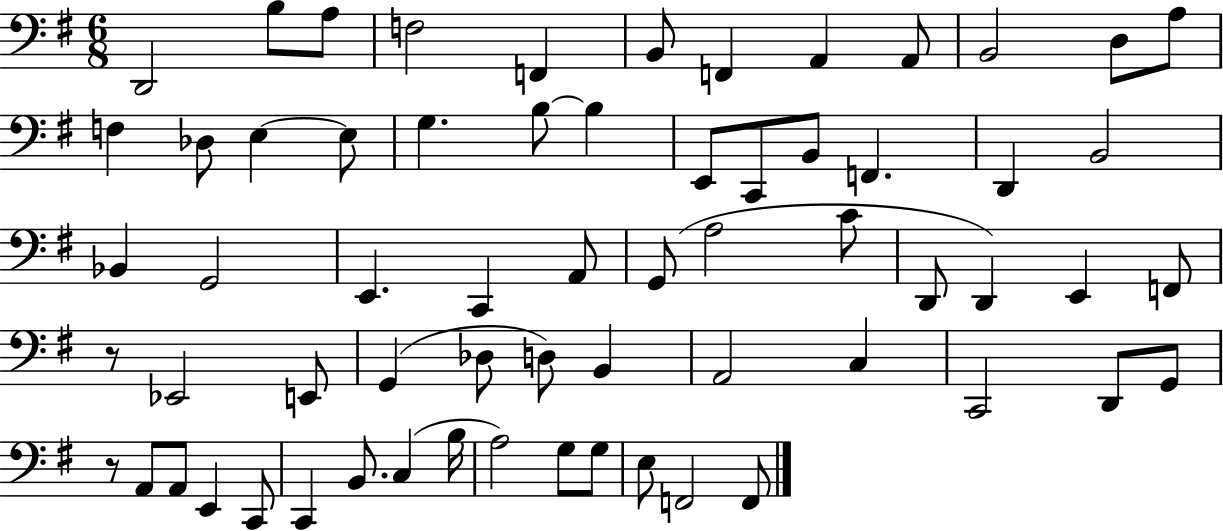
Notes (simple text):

D2/h B3/e A3/e F3/h F2/q B2/e F2/q A2/q A2/e B2/h D3/e A3/e F3/q Db3/e E3/q E3/e G3/q. B3/e B3/q E2/e C2/e B2/e F2/q. D2/q B2/h Bb2/q G2/h E2/q. C2/q A2/e G2/e A3/h C4/e D2/e D2/q E2/q F2/e R/e Eb2/h E2/e G2/q Db3/e D3/e B2/q A2/h C3/q C2/h D2/e G2/e R/e A2/e A2/e E2/q C2/e C2/q B2/e. C3/q B3/s A3/h G3/e G3/e E3/e F2/h F2/e